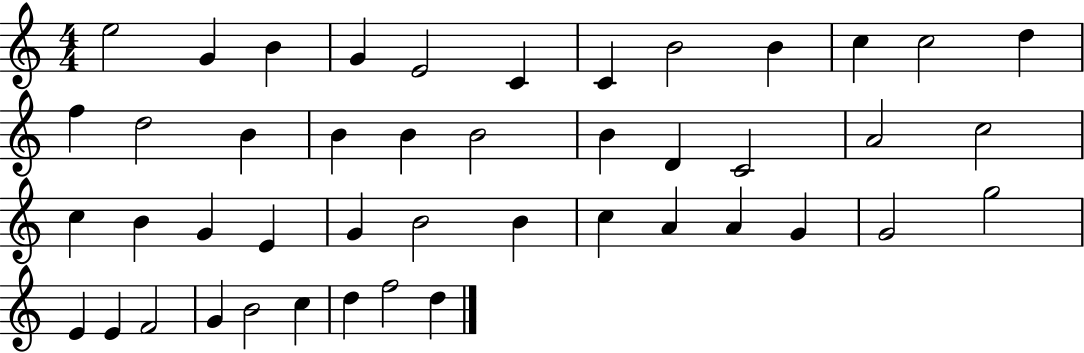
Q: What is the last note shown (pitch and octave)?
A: D5